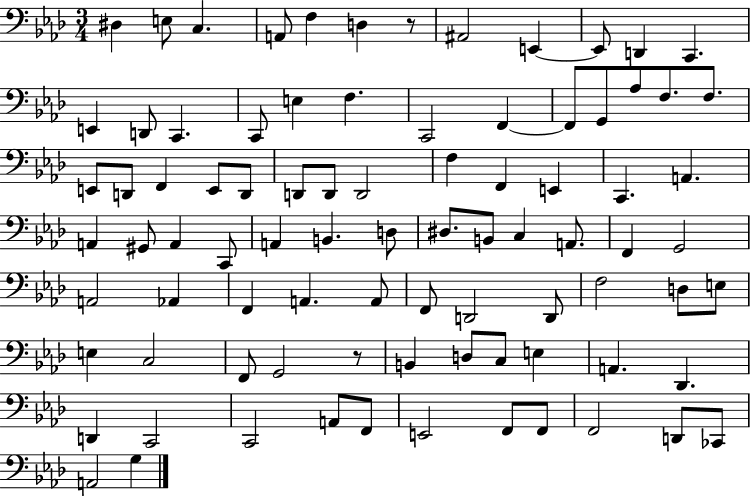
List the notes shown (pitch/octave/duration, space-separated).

D#3/q E3/e C3/q. A2/e F3/q D3/q R/e A#2/h E2/q E2/e D2/q C2/q. E2/q D2/e C2/q. C2/e E3/q F3/q. C2/h F2/q F2/e G2/e Ab3/e F3/e. F3/e. E2/e D2/e F2/q E2/e D2/e D2/e D2/e D2/h F3/q F2/q E2/q C2/q. A2/q. A2/q G#2/e A2/q C2/e A2/q B2/q. D3/e D#3/e. B2/e C3/q A2/e. F2/q G2/h A2/h Ab2/q F2/q A2/q. A2/e F2/e D2/h D2/e F3/h D3/e E3/e E3/q C3/h F2/e G2/h R/e B2/q D3/e C3/e E3/q A2/q. Db2/q. D2/q C2/h C2/h A2/e F2/e E2/h F2/e F2/e F2/h D2/e Cb2/e A2/h G3/q